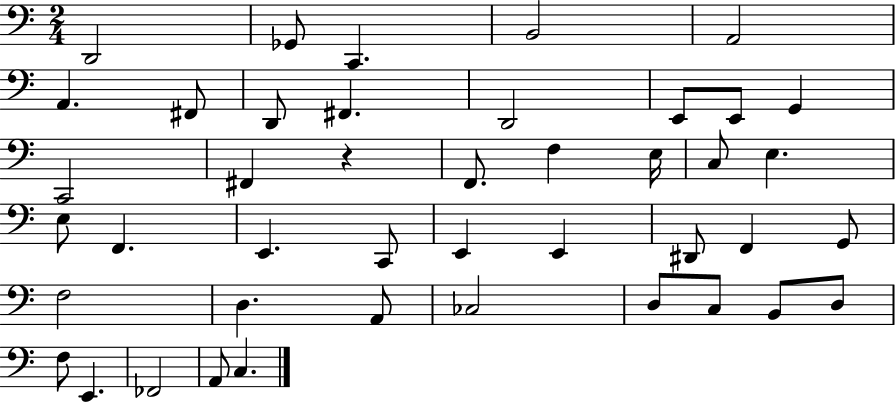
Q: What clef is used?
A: bass